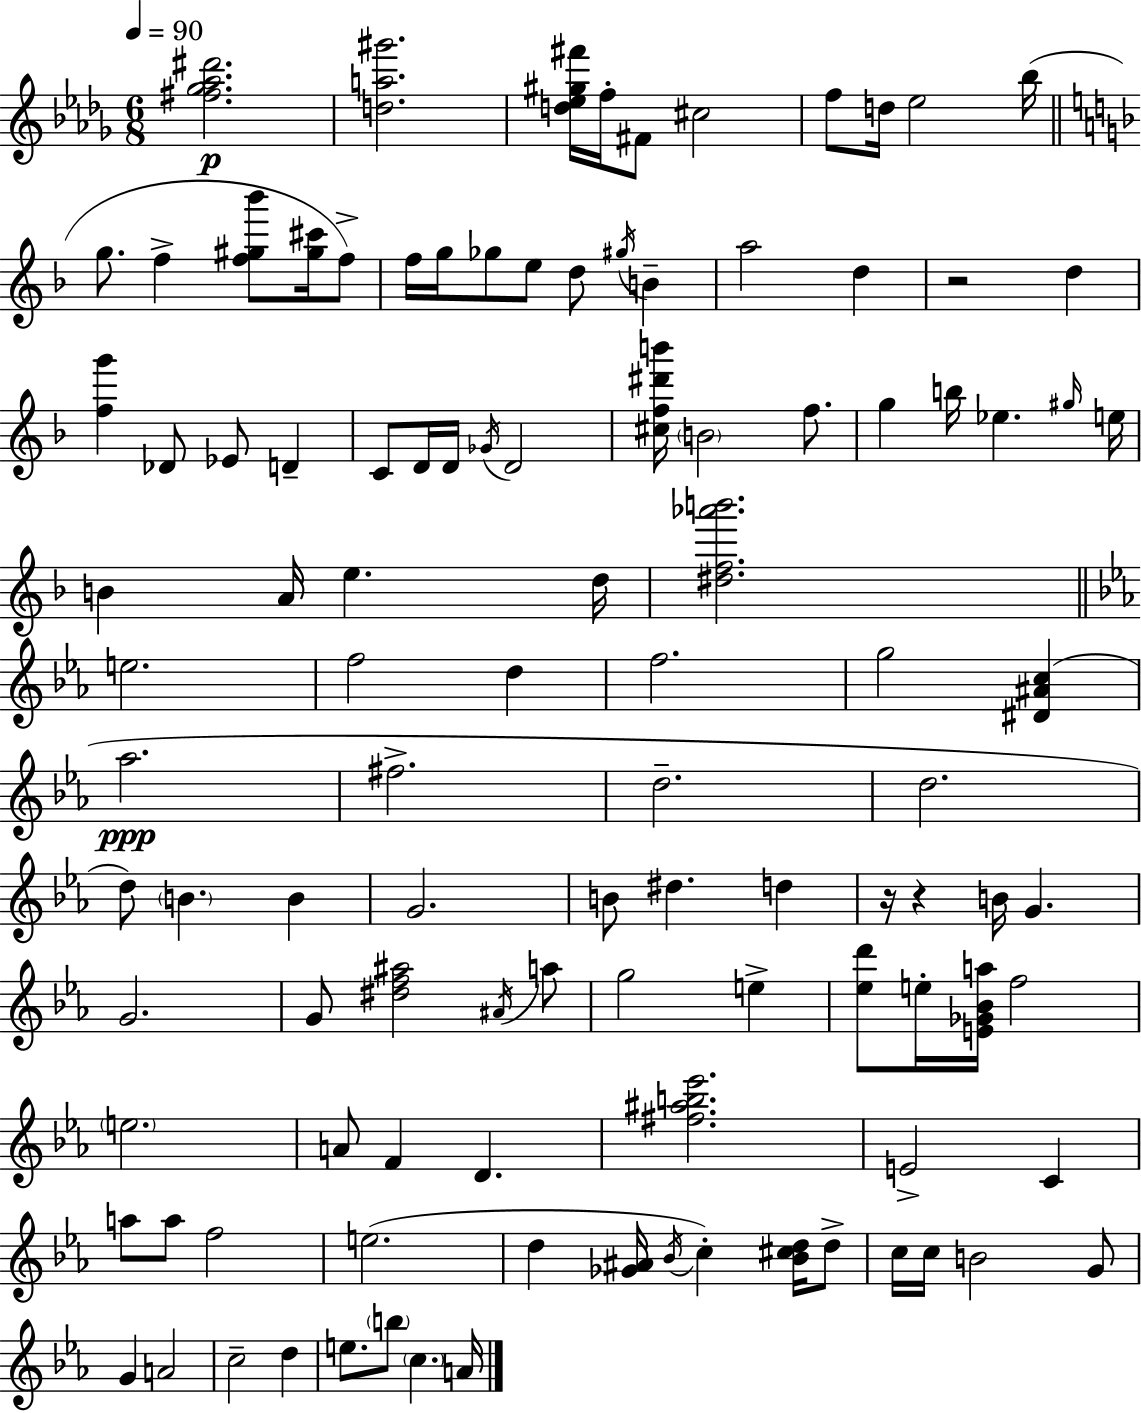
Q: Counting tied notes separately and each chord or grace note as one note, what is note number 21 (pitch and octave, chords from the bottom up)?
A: G#5